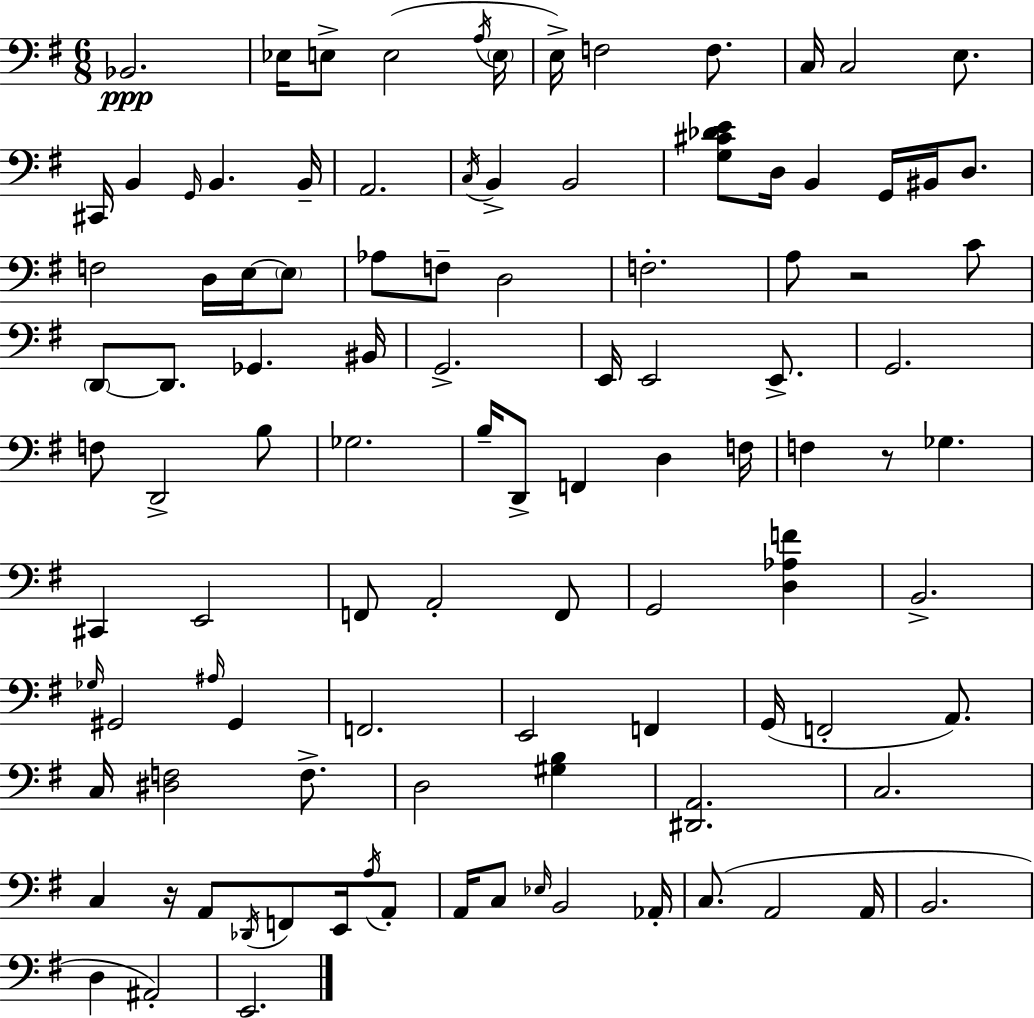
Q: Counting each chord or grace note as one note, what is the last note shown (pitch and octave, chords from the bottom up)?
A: E2